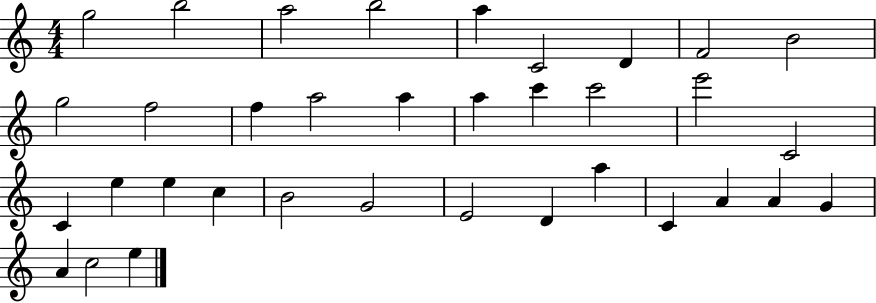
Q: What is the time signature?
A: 4/4